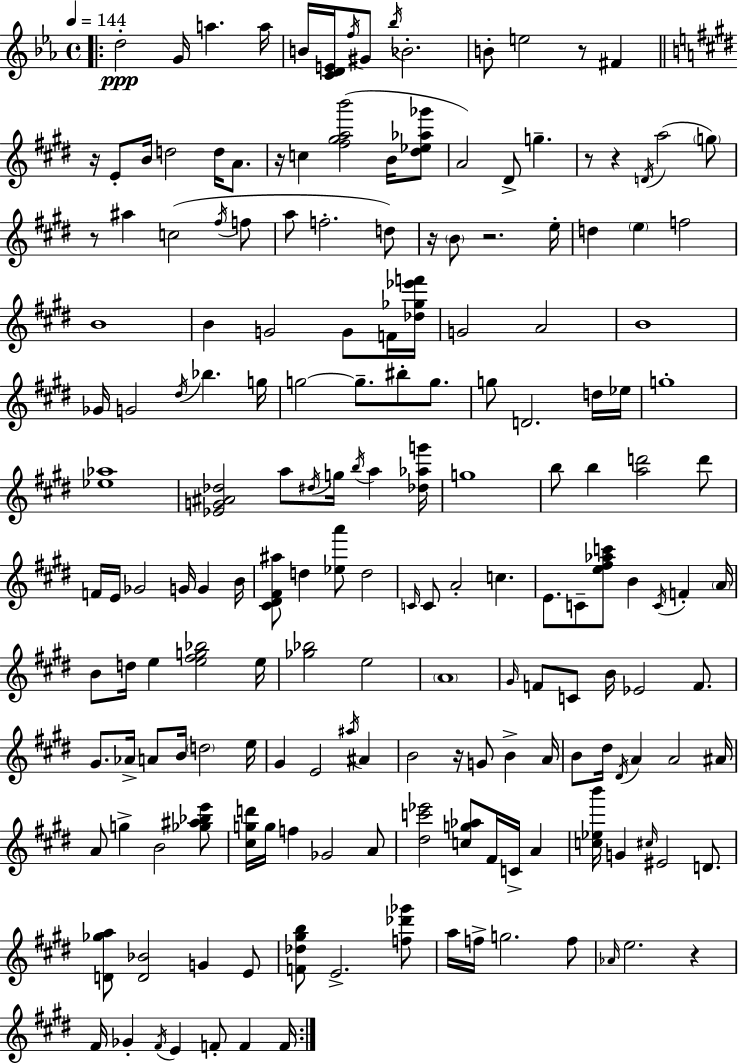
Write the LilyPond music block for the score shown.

{
  \clef treble
  \time 4/4
  \defaultTimeSignature
  \key c \minor
  \tempo 4 = 144
  \repeat volta 2 { \bar ".|:" d''2-.\ppp g'16 a''4. a''16 | b'16 <c' d' e'>16 \acciaccatura { f''16 } gis'8 \acciaccatura { bes''16 } bes'2.-. | b'8-. e''2 r8 fis'4 | \bar "||" \break \key e \major r16 e'8-. b'16 d''2 d''16 a'8. | r16 c''4 <fis'' gis'' a'' b'''>2( b'16 <dis'' ees'' aes'' ges'''>8 | a'2) dis'8-> g''4.-- | r8 r4 \acciaccatura { d'16 }( a''2 \parenthesize g''8) | \break r8 ais''4 c''2( \acciaccatura { fis''16 } f''8 | a''8 f''2.-. d''8) | r16 \parenthesize b'8 r2. e''16-. | d''4 \parenthesize e''4 f''2 | \break b'1 | b'4 g'2 g'8 f'16 <des'' ges'' ees''' f'''>16 | g'2 a'2 | b'1 | \break ges'16 g'2 \acciaccatura { dis''16 } bes''4. g''16 | g''2~ g''8.-- bis''8-. g''8. | g''8 d'2. d''16 ees''16 | g''1-. | \break <ees'' aes''>1 | <ees' g' ais' des''>2 a''8 \acciaccatura { dis''16 } g''16 \acciaccatura { b''16 } a''4 <des'' aes'' g'''>16 | g''1 | b''8 b''4 <a'' d'''>2 d'''8 | \break f'16 e'16 ges'2 g'16 g'4 b'16 | <cis' dis' fis' ais''>8 d''4 <ees'' a'''>8 d''2 | \grace { c'16 } c'8 a'2-. c''4. | e'8. c'8-- <e'' fis'' aes'' c'''>8 b'4 \acciaccatura { c'16 } f'4-. \parenthesize a'16 | \break b'8 d''16 e''4 <e'' fis'' g'' bes''>2 e''16 | <ges'' bes''>2 e''2 | \parenthesize a'1 | \grace { gis'16 } f'8 c'8 b'16 ees'2 f'8. | \break gis'8. aes'16-> a'8 b'16 \parenthesize d''2 e''16 | gis'4 e'2 \acciaccatura { ais''16 } ais'4 | b'2 r16 g'8 b'4-> a'16 | b'8 dis''16 \acciaccatura { dis'16 } a'4 a'2 ais'16 | \break a'8 g''4-> b'2 <ges'' ais'' bes'' e'''>8 | <cis'' g'' d'''>16 g''16 f''4 ges'2 a'8 | <dis'' c''' ees'''>2 <c'' g'' aes''>8 fis'16 c'16-> a'4 | <c'' ees'' b'''>16 g'4 \grace { cis''16 } eis'2 d'8. | \break <d' ges'' a''>8 <d' bes'>2 g'4 e'8 | <f' des'' gis'' b''>8 e'2.-> <f'' des''' ges'''>8 | a''16 f''16-> g''2. f''8 | \grace { aes'16 } e''2. r4 | \break fis'16 ges'4-. \acciaccatura { fis'16 } e'4 f'8-. f'4 f'16 | }
}